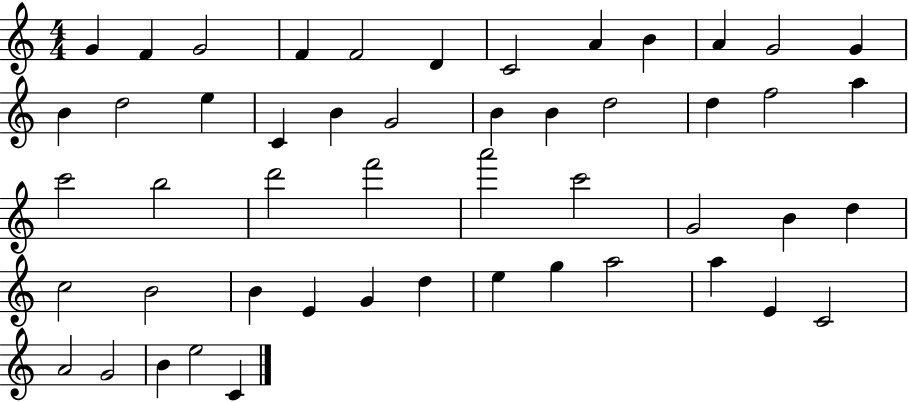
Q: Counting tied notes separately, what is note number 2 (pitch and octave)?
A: F4